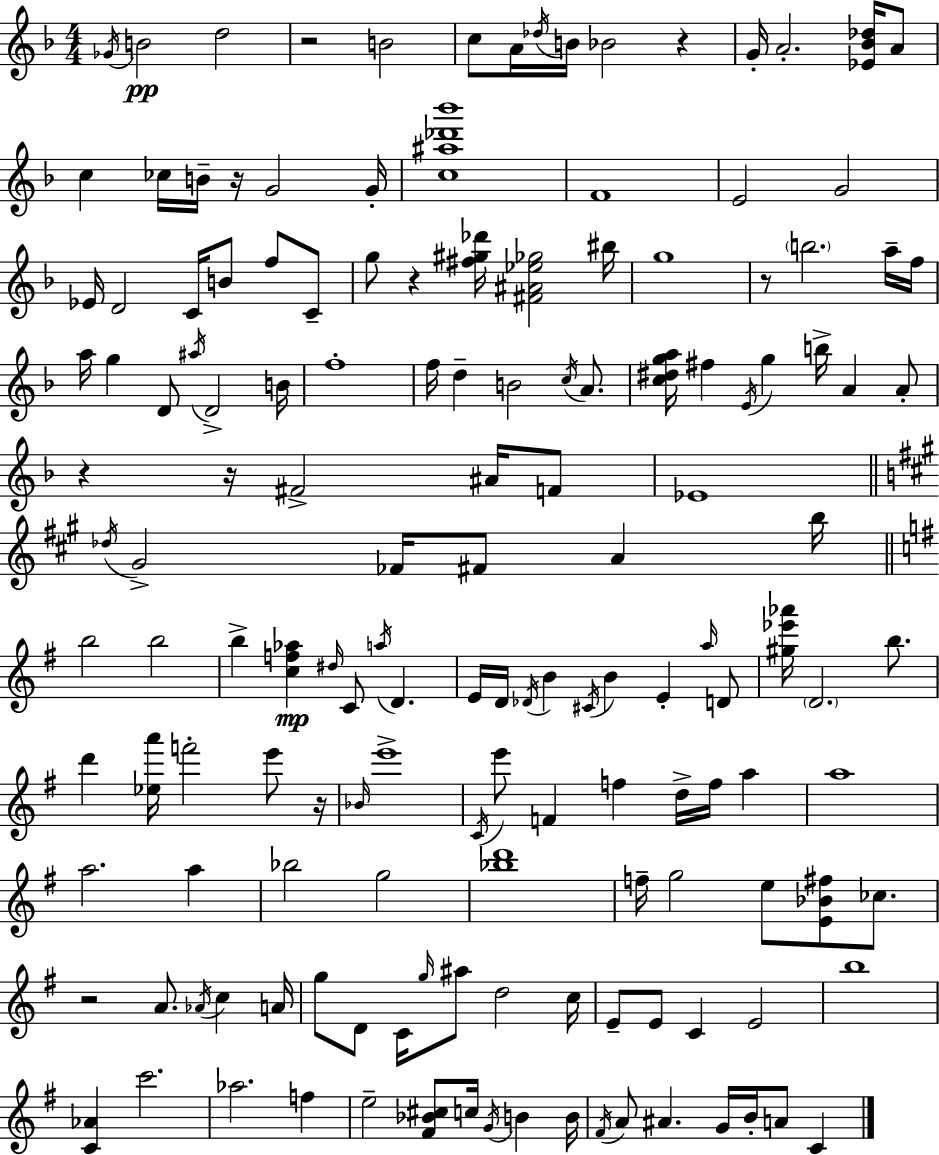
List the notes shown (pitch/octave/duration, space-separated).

{Gb4/s} B4/h D5/h R/h B4/h C5/e A4/s {Db5/s} B4/s Bb4/h R/q G4/s A4/h. [Eb4,Bb4,Db5]/s A4/e C5/q Cb5/s B4/s R/s G4/h G4/s [C5,A#5,Db6,Bb6]/w F4/w E4/h G4/h Eb4/s D4/h C4/s B4/e F5/e C4/e G5/e R/q [F#5,G#5,Db6]/s [F#4,A#4,Eb5,Gb5]/h B#5/s G5/w R/e B5/h. A5/s F5/s A5/s G5/q D4/e {A#5/s} D4/h B4/s F5/w F5/s D5/q B4/h {C5/s} A4/e. [C5,D#5,G5,A5]/s F#5/q {E4/s} G5/q B5/s A4/q A4/e R/q R/s F#4/h A#4/s F4/e Eb4/w {Db5/s} G#4/h Fb4/s F#4/e A4/q B5/s B5/h B5/h B5/q [C5,F5,Ab5]/q {D#5/s} C4/e {A5/s} D4/q. E4/s D4/s {Db4/s} B4/q {C#4/s} B4/q E4/q {A5/s} D4/e [G#5,Eb6,Ab6]/s D4/h. B5/e. D6/q [Eb5,A6]/s F6/h E6/e R/s {Bb4/s} E6/w {C4/s} E6/e F4/q F5/q D5/s F5/s A5/q A5/w A5/h. A5/q Bb5/h G5/h [Bb5,D6]/w F5/s G5/h E5/e [E4,Bb4,F#5]/e Cb5/e. R/h A4/e. {Ab4/s} C5/q A4/s G5/e D4/e C4/s {G5/s} A#5/e D5/h C5/s E4/e E4/e C4/q E4/h B5/w [C4,Ab4]/q C6/h. Ab5/h. F5/q E5/h [F#4,Bb4,C#5]/e C5/s {G4/s} B4/q B4/s {F#4/s} A4/e A#4/q. G4/s B4/s A4/e C4/q